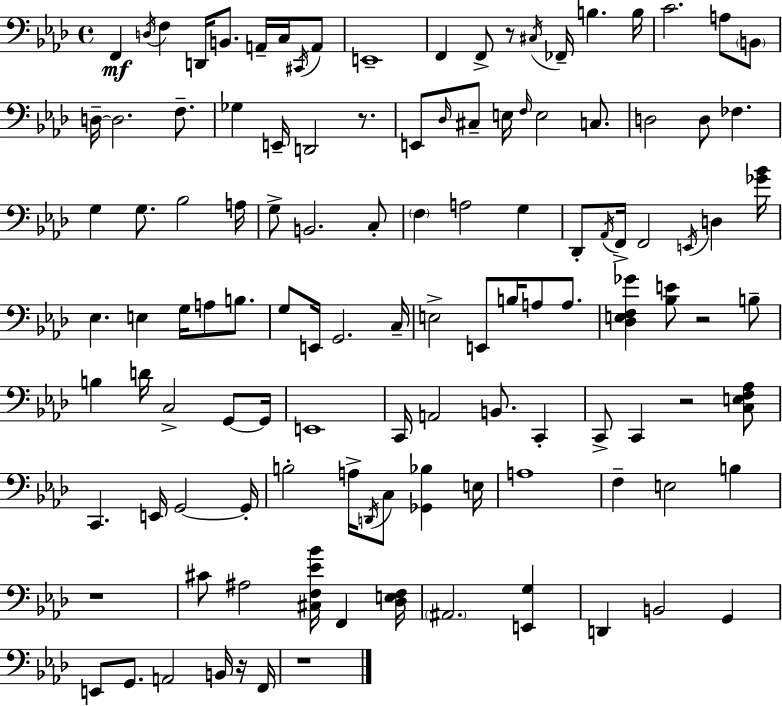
F2/q {D3/s} F3/q D2/s B2/e. A2/s C3/s {C#2/s} A2/e E2/w F2/q F2/e R/e {C#3/s} Fb2/s B3/q. B3/s C4/h. A3/e B2/e D3/s D3/h. F3/e. Gb3/q E2/s D2/h R/e. E2/e {Db3/s} C#3/e E3/s {F3/s} E3/h C3/e. D3/h D3/e Fb3/q. G3/q G3/e. Bb3/h A3/s G3/e B2/h. C3/e F3/q A3/h G3/q Db2/e {Ab2/s} F2/s F2/h {E2/s} D3/q [Gb4,Bb4]/s Eb3/q. E3/q G3/s A3/e B3/e. G3/e E2/s G2/h. C3/s E3/h E2/e B3/s A3/e A3/e. [Db3,E3,F3,Gb4]/q [Bb3,E4]/e R/h B3/e B3/q D4/s C3/h G2/e G2/s E2/w C2/s A2/h B2/e. C2/q C2/e C2/q R/h [C3,E3,F3,Ab3]/e C2/q. E2/s G2/h G2/s B3/h A3/s {D2/s} C3/e [Gb2,Bb3]/q E3/s A3/w F3/q E3/h B3/q R/w C#4/e A#3/h [C#3,F3,Eb4,Bb4]/s F2/q [Db3,E3,F3]/s A#2/h. [E2,G3]/q D2/q B2/h G2/q E2/e G2/e. A2/h B2/s R/s F2/s R/w